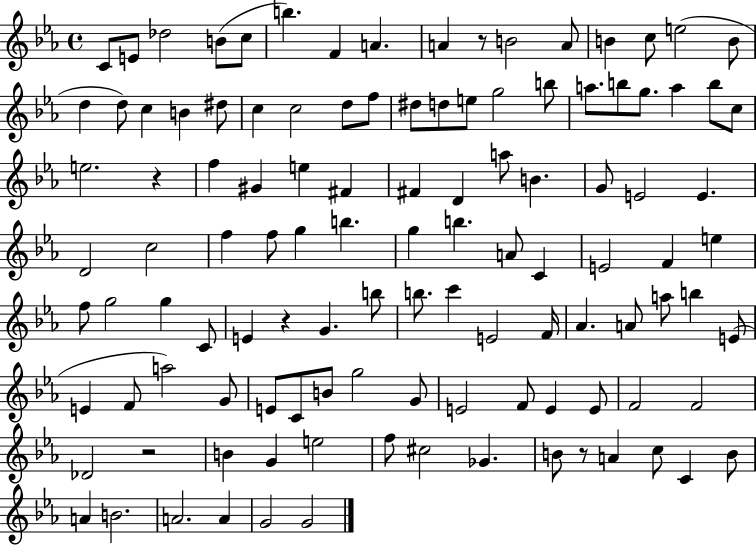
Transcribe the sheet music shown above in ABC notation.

X:1
T:
M:C
L:1/8
K:Eb
C =E _d4 (=B c | =b3) F2 =A3 | =A2 z =B4 =A | =B2 c (=e4 =B |
d2 d) c2 =B2 ^d | c2 c4 d f | ^d =d =e g4 =b | =a3/2 =b g3/2 =a2 =b c |
=e6 z2 | f2 ^G2 =e2 ^F2 | ^F2 D2 =a =B3 | G =E4 =E3 |
D4 c4 | f2 f g2 =b3 | g2 =b3 =A C2 | =E4 F2 =e2 |
f g4 g2 C | =E2 z2 G3 =b | =b3/2 c'2 =E4 F/2 | A3 =A =a =b2 (=E |
=E2 F =a4) G | =E C =B g4 G | =E4 F =E2 =E | F4 F4 |
_D4 z4 | =B2 G2 =e4 | f ^c4 _G3 | =B z =A2 c C2 =B |
=A2 =B6 | =A6 =A2 | G4 G4 |]